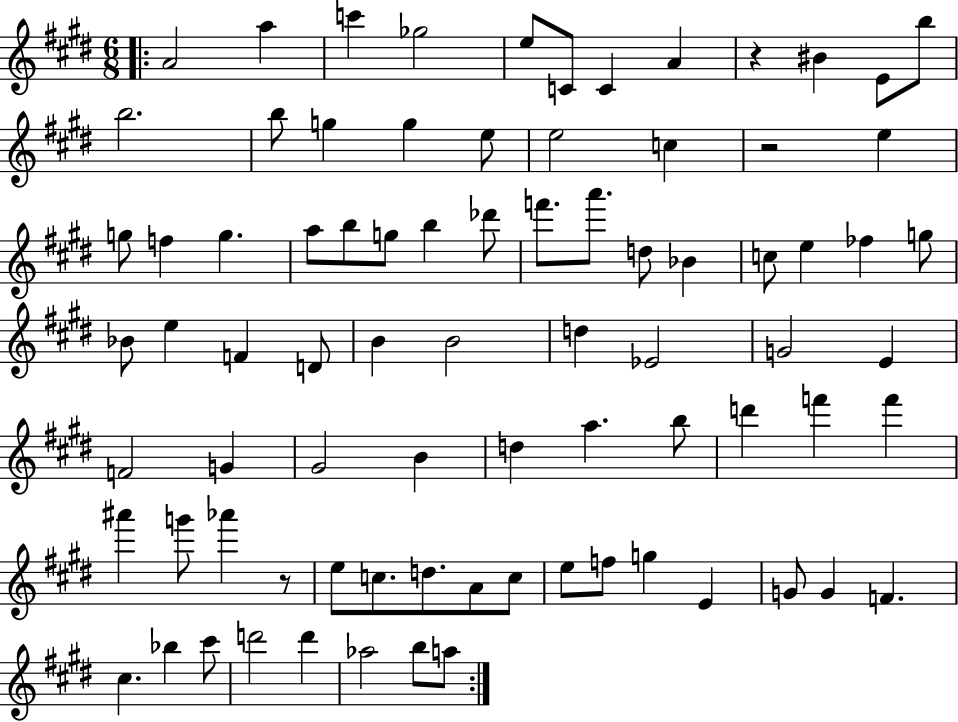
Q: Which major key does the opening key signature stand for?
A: E major